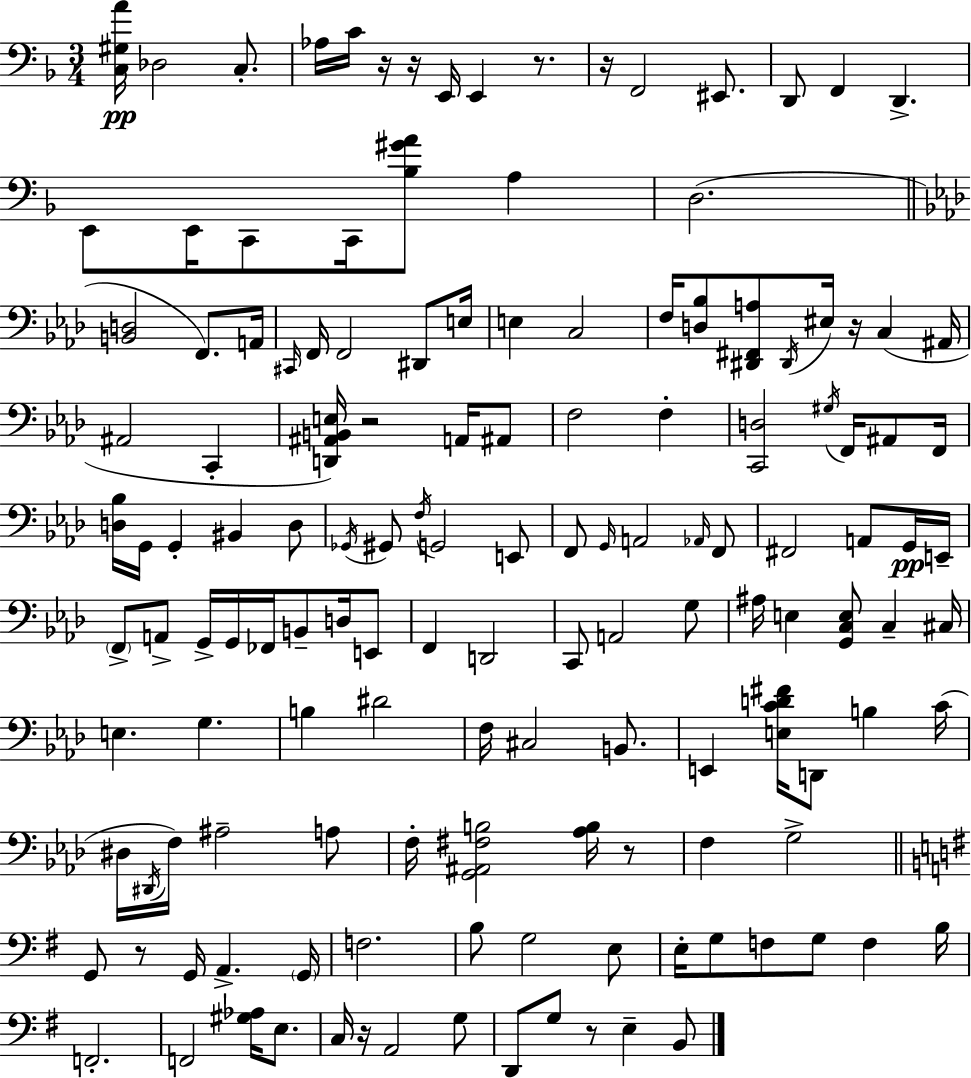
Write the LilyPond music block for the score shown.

{
  \clef bass
  \numericTimeSignature
  \time 3/4
  \key d \minor
  <c gis a'>16\pp des2 c8.-. | aes16 c'16 r16 r16 e,16 e,4 r8. | r16 f,2 eis,8. | d,8 f,4 d,4.-> | \break e,8 e,16 c,8 c,16 <bes gis' a'>8 a4 | d2.( | \bar "||" \break \key aes \major <b, d>2 f,8.) a,16 | \grace { cis,16 } f,16 f,2 dis,8 e16 | e4 c2 | f16 <d bes>8 <dis, fis, a>8 \acciaccatura { dis,16 } eis16 r16 c4( ais,16 | \break ais,2 c,4-. | <d, ais, b, e>16) r2 a,16 ais,8 | f2 f4-. | <c, d>2 \acciaccatura { gis16 } f,16 ais,8 f,16 | \break <d bes>16 g,16 g,4-. bis,4 d8 | \acciaccatura { ges,16 } gis,8 \acciaccatura { f16 } g,2 e,8 | f,8 \grace { g,16 } a,2 \grace { aes,16 } f,8 | fis,2 a,8 g,16\pp e,16-- | \break \parenthesize f,8-> a,8-> g,16-> g,16 fes,16 b,8-- d16 e,8 | f,4 d,2 | c,8 a,2 g8 | ais16 e4 <g, c e>8 c4-- cis16 | \break e4. g4. | b4 dis'2 | f16 cis2 b,8. | e,4 <e c' d' fis'>16 d,8 b4 c'16( | \break dis16 \acciaccatura { dis,16 }) f16 ais2-- a8 | f16-. <g, ais, fis b>2 <aes b>16 r8 | f4 g2-> | \bar "||" \break \key e \minor g,8 r8 g,16 a,4.-> \parenthesize g,16 | f2. | b8 g2 e8 | e16-. g8 f8 g8 f4 b16 | \break f,2.-. | f,2 <gis aes>16 e8. | c16 r16 a,2 g8 | d,8 g8 r8 e4-- b,8 | \break \bar "|."
}